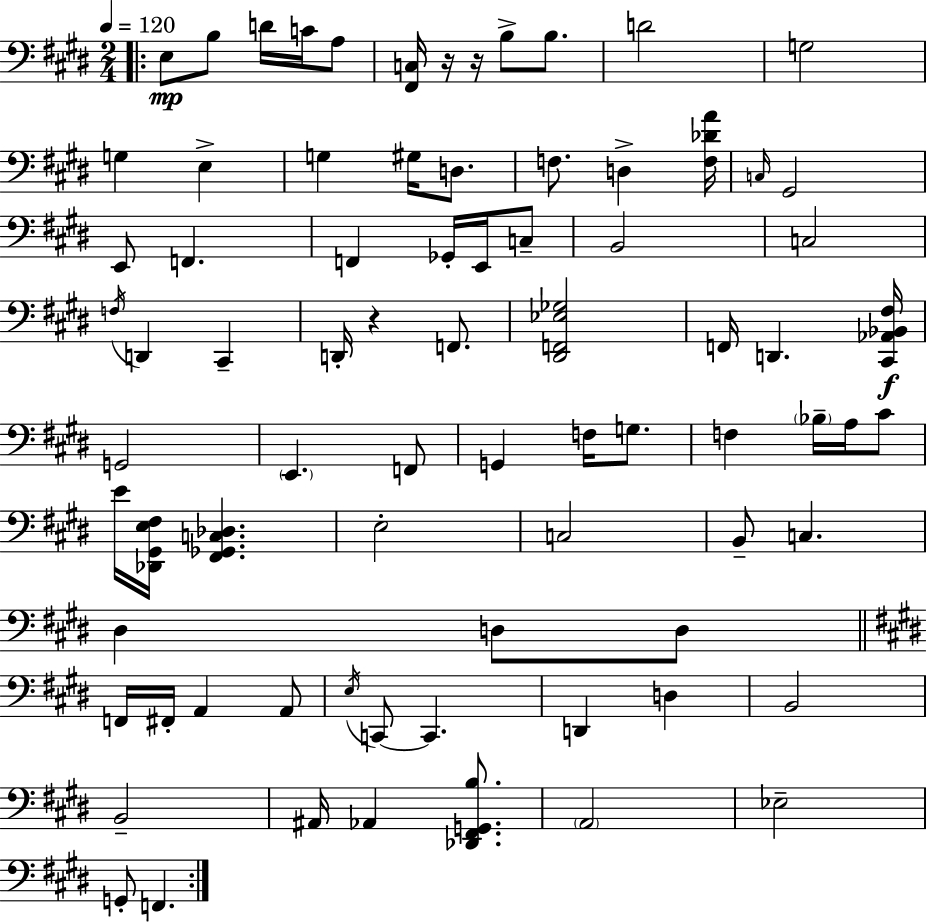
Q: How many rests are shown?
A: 3